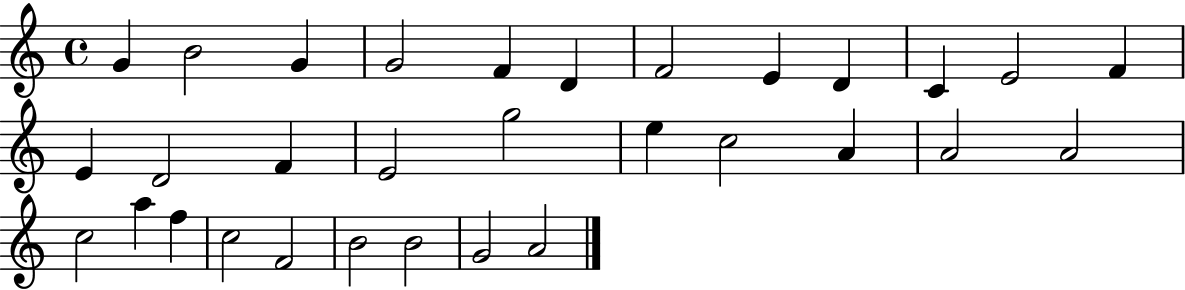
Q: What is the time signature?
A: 4/4